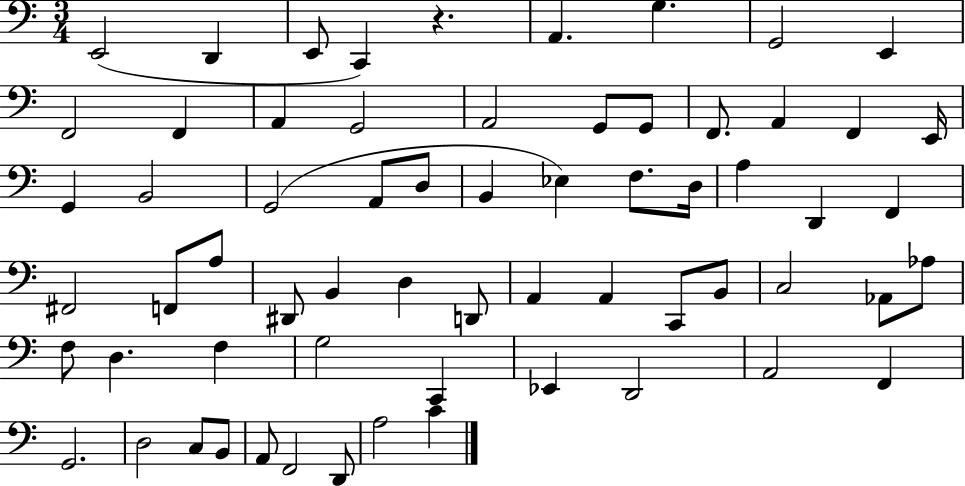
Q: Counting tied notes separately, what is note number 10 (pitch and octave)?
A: F2